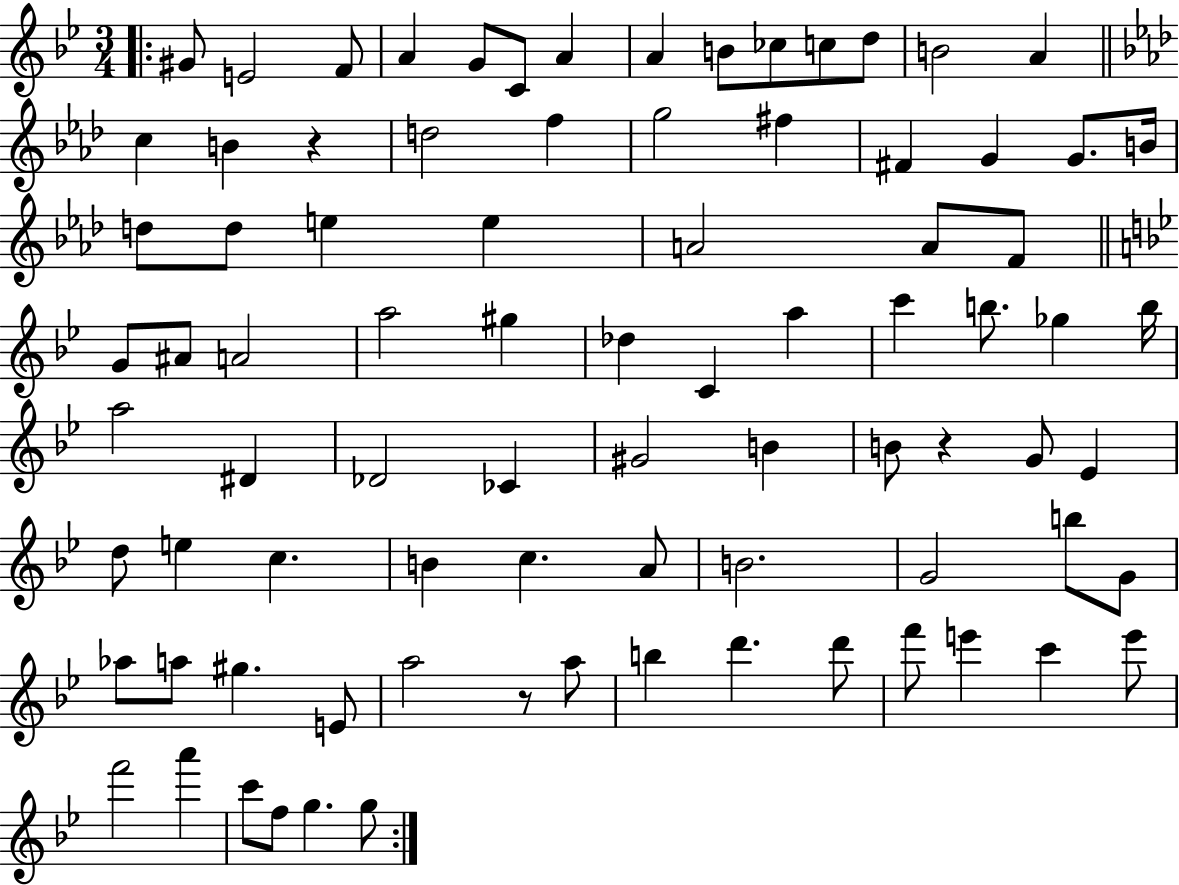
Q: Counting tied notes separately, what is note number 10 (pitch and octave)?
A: Cb5